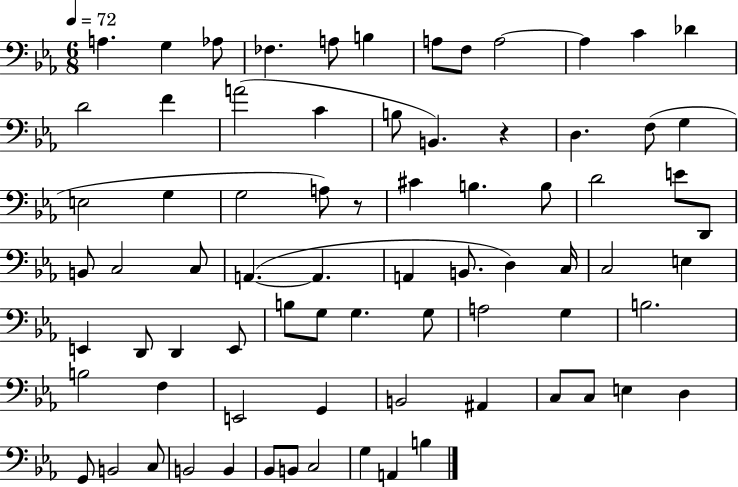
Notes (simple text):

A3/q. G3/q Ab3/e Fb3/q. A3/e B3/q A3/e F3/e A3/h A3/q C4/q Db4/q D4/h F4/q A4/h C4/q B3/e B2/q. R/q D3/q. F3/e G3/q E3/h G3/q G3/h A3/e R/e C#4/q B3/q. B3/e D4/h E4/e D2/e B2/e C3/h C3/e A2/q. A2/q. A2/q B2/e. D3/q C3/s C3/h E3/q E2/q D2/e D2/q E2/e B3/e G3/e G3/q. G3/e A3/h G3/q B3/h. B3/h F3/q E2/h G2/q B2/h A#2/q C3/e C3/e E3/q D3/q G2/e B2/h C3/e B2/h B2/q Bb2/e B2/e C3/h G3/q A2/q B3/q